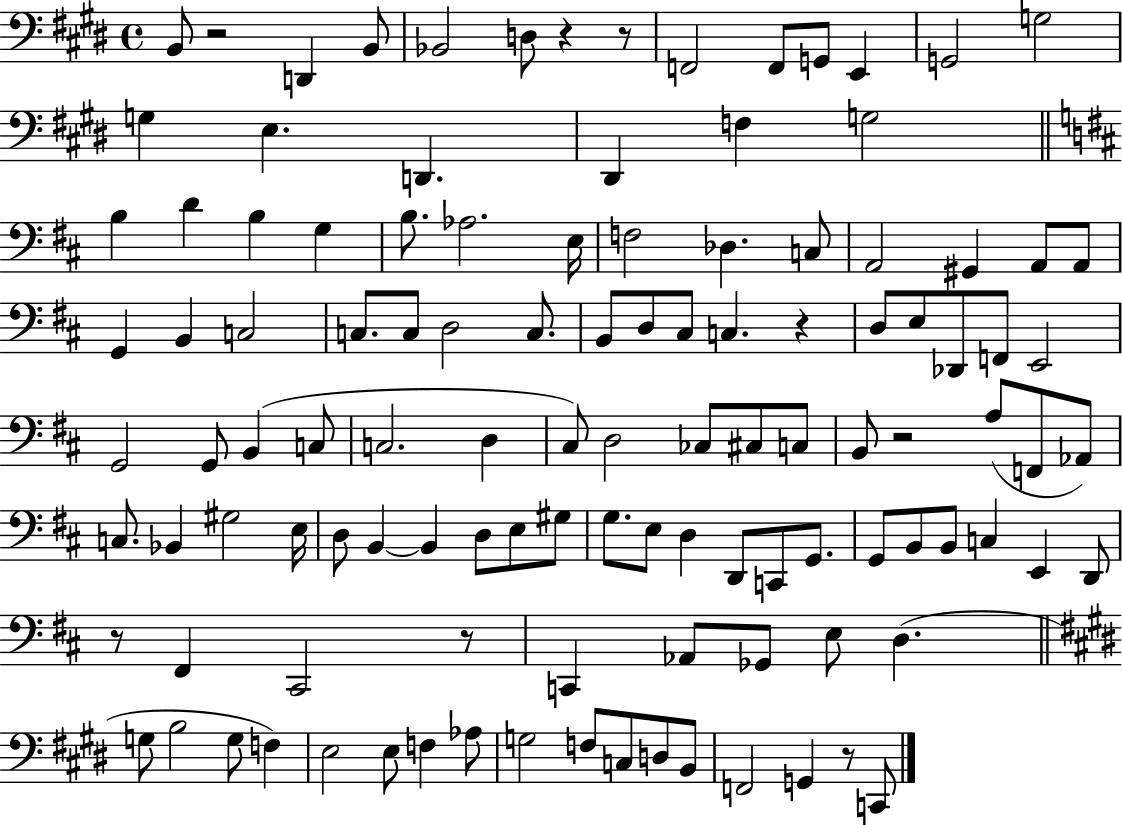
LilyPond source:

{
  \clef bass
  \time 4/4
  \defaultTimeSignature
  \key e \major
  b,8 r2 d,4 b,8 | bes,2 d8 r4 r8 | f,2 f,8 g,8 e,4 | g,2 g2 | \break g4 e4. d,4. | dis,4 f4 g2 | \bar "||" \break \key d \major b4 d'4 b4 g4 | b8. aes2. e16 | f2 des4. c8 | a,2 gis,4 a,8 a,8 | \break g,4 b,4 c2 | c8. c8 d2 c8. | b,8 d8 cis8 c4. r4 | d8 e8 des,8 f,8 e,2 | \break g,2 g,8 b,4( c8 | c2. d4 | cis8) d2 ces8 cis8 c8 | b,8 r2 a8( f,8 aes,8) | \break c8. bes,4 gis2 e16 | d8 b,4~ b,4 d8 e8 gis8 | g8. e8 d4 d,8 c,8 g,8. | g,8 b,8 b,8 c4 e,4 d,8 | \break r8 fis,4 cis,2 r8 | c,4 aes,8 ges,8 e8 d4.( | \bar "||" \break \key e \major g8 b2 g8 f4) | e2 e8 f4 aes8 | g2 f8 c8 d8 b,8 | f,2 g,4 r8 c,8 | \break \bar "|."
}